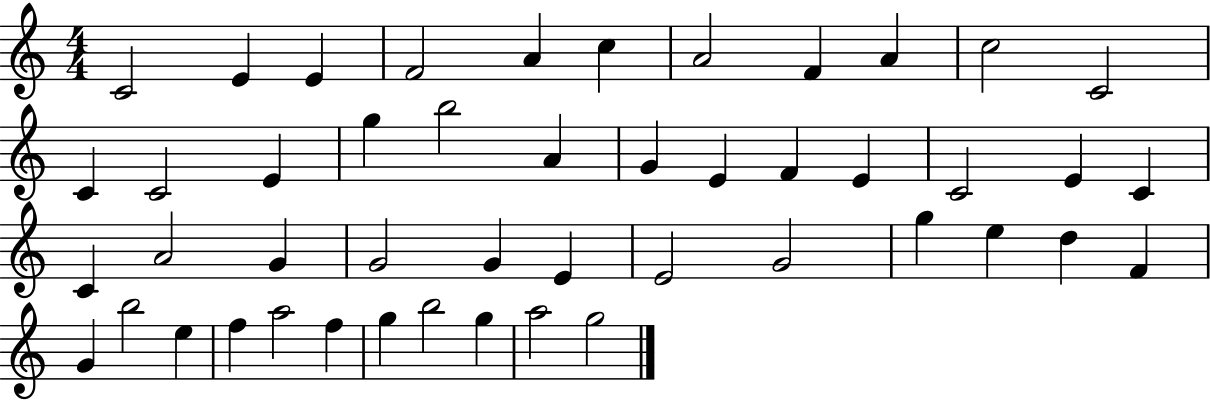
{
  \clef treble
  \numericTimeSignature
  \time 4/4
  \key c \major
  c'2 e'4 e'4 | f'2 a'4 c''4 | a'2 f'4 a'4 | c''2 c'2 | \break c'4 c'2 e'4 | g''4 b''2 a'4 | g'4 e'4 f'4 e'4 | c'2 e'4 c'4 | \break c'4 a'2 g'4 | g'2 g'4 e'4 | e'2 g'2 | g''4 e''4 d''4 f'4 | \break g'4 b''2 e''4 | f''4 a''2 f''4 | g''4 b''2 g''4 | a''2 g''2 | \break \bar "|."
}